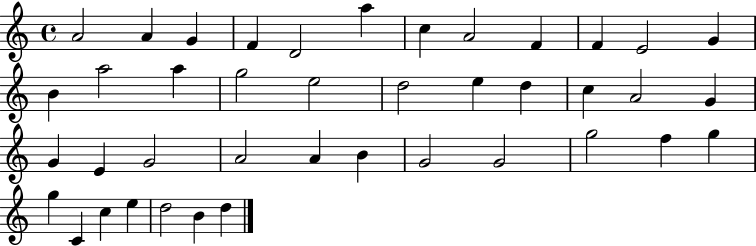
A4/h A4/q G4/q F4/q D4/h A5/q C5/q A4/h F4/q F4/q E4/h G4/q B4/q A5/h A5/q G5/h E5/h D5/h E5/q D5/q C5/q A4/h G4/q G4/q E4/q G4/h A4/h A4/q B4/q G4/h G4/h G5/h F5/q G5/q G5/q C4/q C5/q E5/q D5/h B4/q D5/q